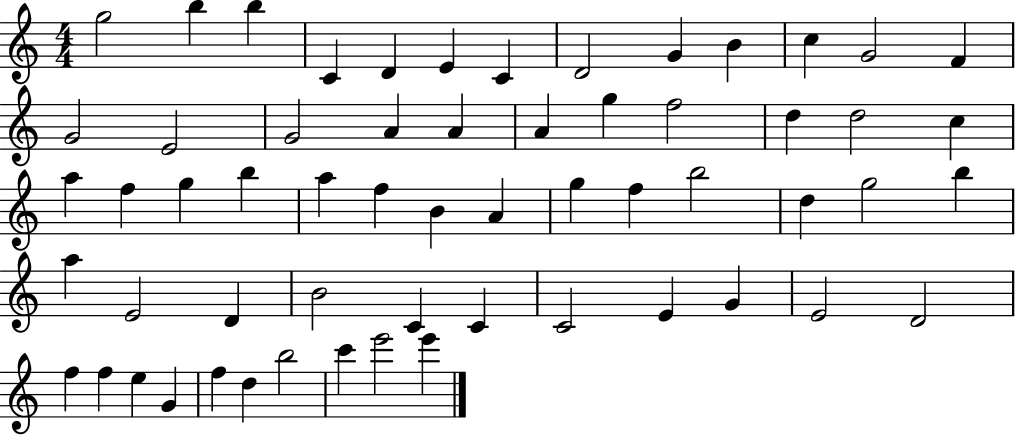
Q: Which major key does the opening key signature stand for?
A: C major